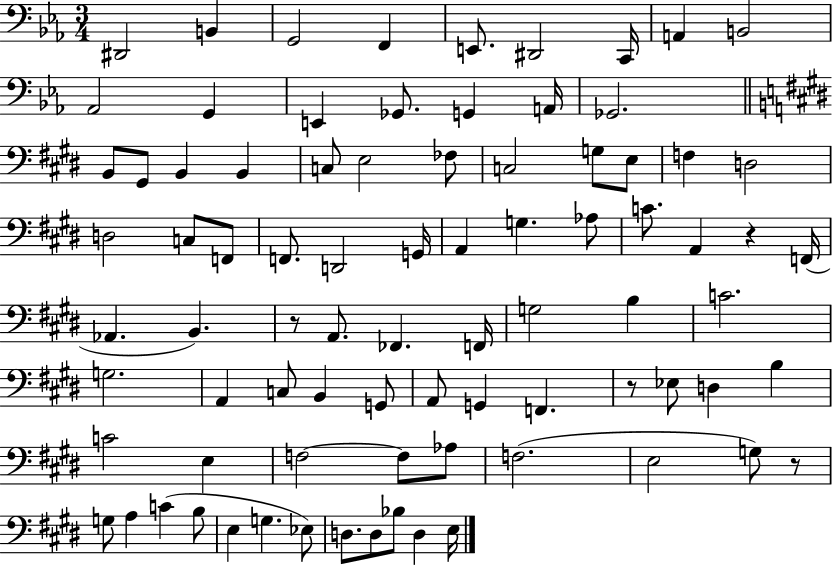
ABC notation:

X:1
T:
M:3/4
L:1/8
K:Eb clef=bass
^D,,4 =B,,2 | G,,4 F,,2 | =E,,3/2 ^D,,4 C,,/2 | =A,,2 =B,,4 |
A,,4 G,,2 | =E,,2 _G,,3/2 =G,,2 =A,,/2 | _G,,6 ||
K:E clef=bass
B,, G,, B,,2 B,,2 | =C, E,4 _F, | =C,4 =G, E, | =F,2 =D,4 |
=D,4 =C, =F,, | =F,,3/2 =D,,4 =G,,/2 | A,,2 =G,3 _A, | =C3/2 A,,2 z2 (=F,,/2 |
_A,,3 B,,3) | z A,,3/2 _F,,3 =F,,/2 | =G,4 B,2 | =C6 |
=G,6 | A,,2 =C, B,,2 =G,, | A,, =G,,2 =F,,3 | z _E, =D,2 B,2 |
=C4 E,2 | =F,4- =F, _A, | (=F,6 | E,4 =G,) z |
=G, A,2 (=C2 B, | E,2 =G,3 _E,) | =D,3/2 =D, _B, =D,2 E,/2 |]